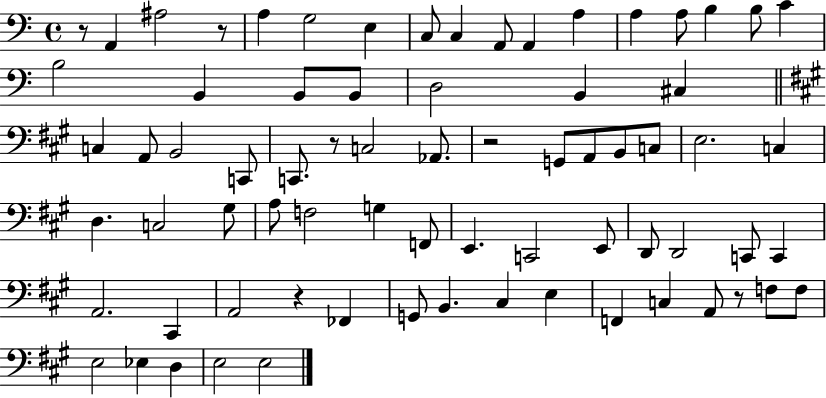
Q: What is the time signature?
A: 4/4